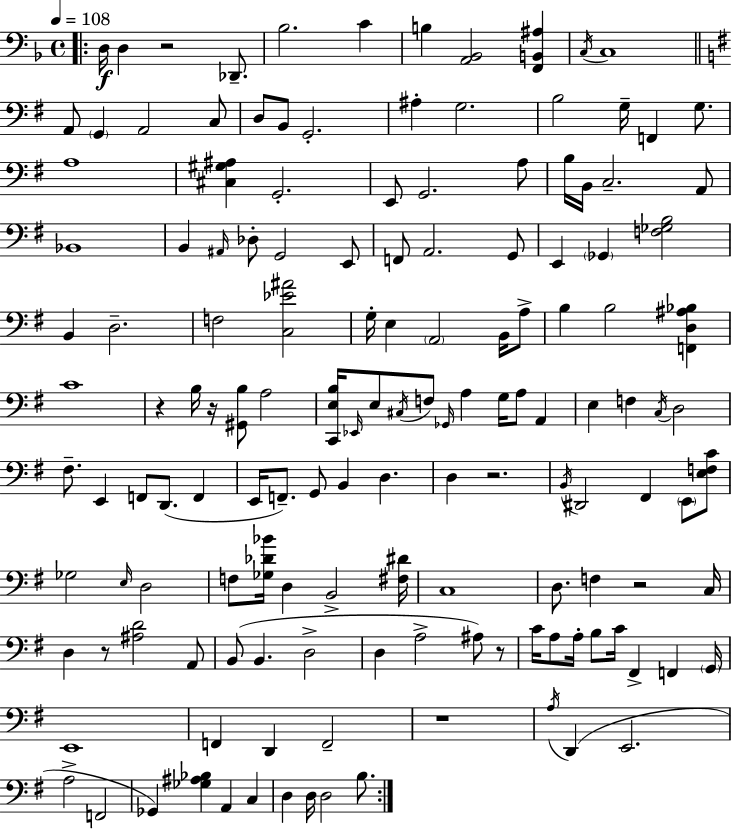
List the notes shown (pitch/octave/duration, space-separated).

D3/s D3/q R/h Db2/e. Bb3/h. C4/q B3/q [A2,Bb2]/h [F2,B2,A#3]/q {C3/s} C3/w A2/e G2/q A2/h C3/e D3/e B2/e G2/h. A#3/q G3/h. B3/h G3/s F2/q G3/e. A3/w [C#3,G#3,A#3]/q G2/h. E2/e G2/h. A3/e B3/s B2/s C3/h. A2/e Bb2/w B2/q {A#2/s} Db3/e G2/h E2/e F2/e A2/h. G2/e E2/q Gb2/q [F3,Gb3,B3]/h B2/q D3/h. F3/h [C3,Eb4,A#4]/h G3/s E3/q A2/h B2/s A3/e B3/q B3/h [F2,D3,A#3,Bb3]/q C4/w R/q B3/s R/s [G#2,B3]/e A3/h [C2,E3,B3]/s {Eb2/s} E3/e {C#3/s} F3/e {Gb2/s} A3/q G3/s A3/e A2/q E3/q F3/q {C3/s} D3/h F#3/e. E2/q F2/e D2/e. F2/q E2/s F2/e. G2/e B2/q D3/q. D3/q R/h. {B2/s} D#2/h F#2/q E2/e [E3,F3,C4]/e Gb3/h {E3/s} D3/h F3/e [Gb3,Db4,Bb4]/s D3/q B2/h [F#3,D#4]/s C3/w D3/e. F3/q R/h C3/s D3/q R/e [A#3,D4]/h A2/e B2/e B2/q. D3/h D3/q A3/h A#3/e R/e C4/s A3/e A3/s B3/e C4/s F#2/q F2/q G2/s E2/w F2/q D2/q F2/h R/w {A3/s} D2/q E2/h. A3/h F2/h Gb2/q [Gb3,A#3,Bb3]/q A2/q C3/q D3/q D3/s D3/h B3/e.